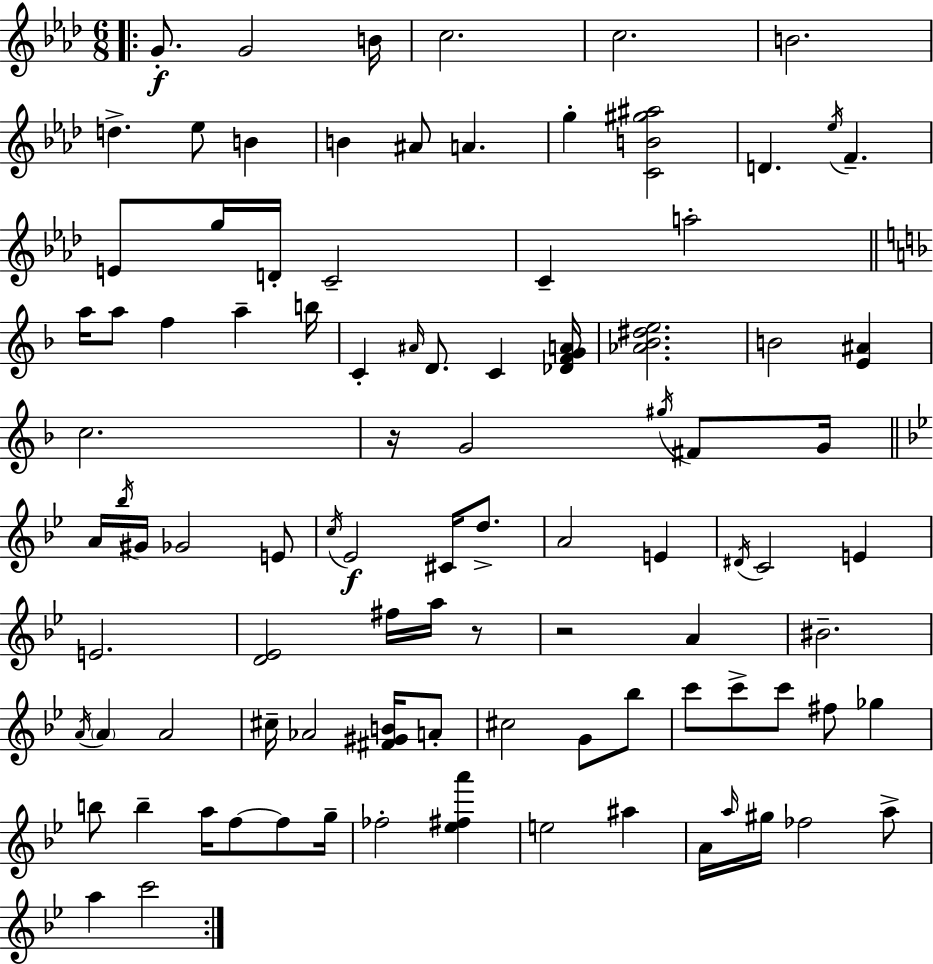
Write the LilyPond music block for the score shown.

{
  \clef treble
  \numericTimeSignature
  \time 6/8
  \key f \minor
  \repeat volta 2 { \bar ".|:" g'8.-.\f g'2 b'16 | c''2. | c''2. | b'2. | \break d''4.-> ees''8 b'4 | b'4 ais'8 a'4. | g''4-. <c' b' gis'' ais''>2 | d'4. \acciaccatura { ees''16 } f'4.-- | \break e'8 g''16 d'16-. c'2-- | c'4-- a''2-. | \bar "||" \break \key f \major a''16 a''8 f''4 a''4-- b''16 | c'4-. \grace { ais'16 } d'8. c'4 <des' f' g' a'>16 | <aes' bes' dis'' e''>2. | b'2 <e' ais'>4 | \break c''2. | r16 g'2 \acciaccatura { gis''16 } fis'8 g'16 | \bar "||" \break \key g \minor a'16 \acciaccatura { bes''16 } gis'16 ges'2 e'8 | \acciaccatura { c''16 } ees'2\f cis'16 d''8.-> | a'2 e'4 | \acciaccatura { dis'16 } c'2 e'4 | \break e'2. | <d' ees'>2 fis''16 a''16 r8 | r2 a'4 | bis'2.-- | \break \acciaccatura { a'16 } \parenthesize a'4 a'2 | cis''16-- aes'2 <fis' gis' b'>16 a'8-. | cis''2 g'8 bes''8 | c'''8 c'''8-> c'''8 fis''8 ges''4 | \break b''8 b''4-- a''16 f''8~ f''8 g''16-- | fes''2-. <ees'' fis'' a'''>4 | e''2 ais''4 | a'16 \grace { a''16 } gis''16 fes''2 a''8-> | \break a''4 c'''2 | }
}